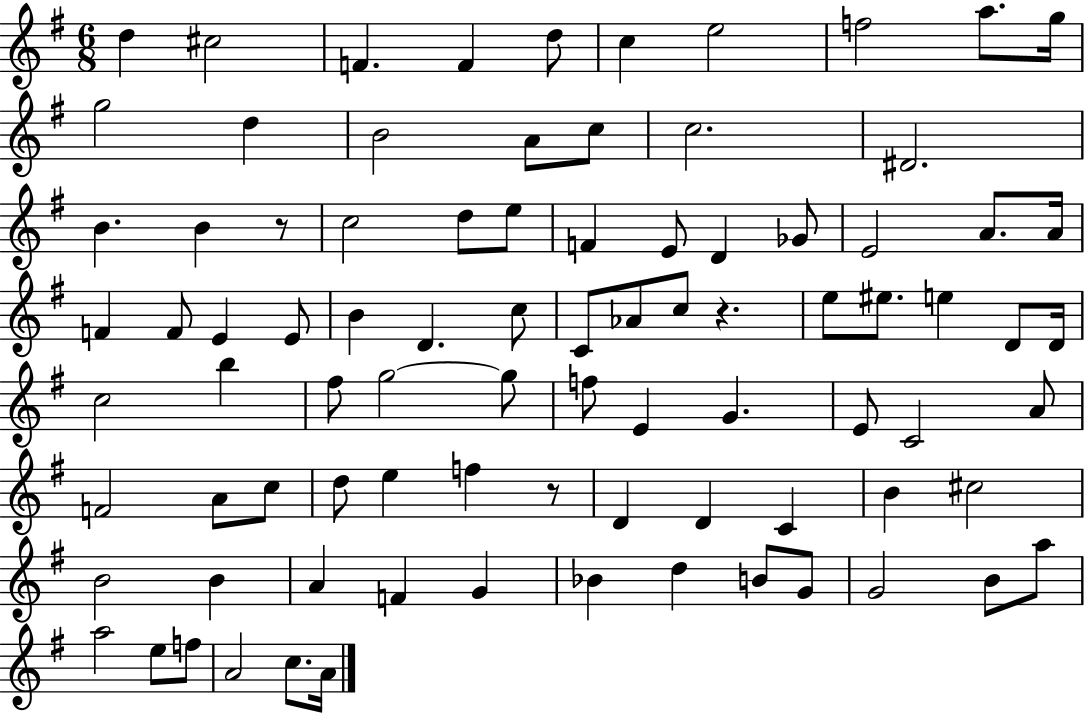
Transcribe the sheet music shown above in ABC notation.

X:1
T:
M:6/8
L:1/8
K:G
d2 ^c4 | =F3 =F2 d | c2 e4 | =f4 a3/2 g/2 |
g4 d2 | B4 A c | c6 | ^D6 |
B3 B2 z | c4 d e | =F2 E D2 _G | E4 A3/2 A/2 |
=F2 =F E2 E | B2 D3 c | C _A c z3 | e ^e3/2 =e2 D D/2 |
c4 b2 | f g4- g | =f E2 G3 | E C4 A |
=F4 A c | d e2 =f2 z | D2 D2 C2 | B2 ^c4 |
B4 B2 | A2 =F2 G2 | _B2 d2 =B G | G4 B a |
a4 e =f | A4 c3/2 A/2 |]